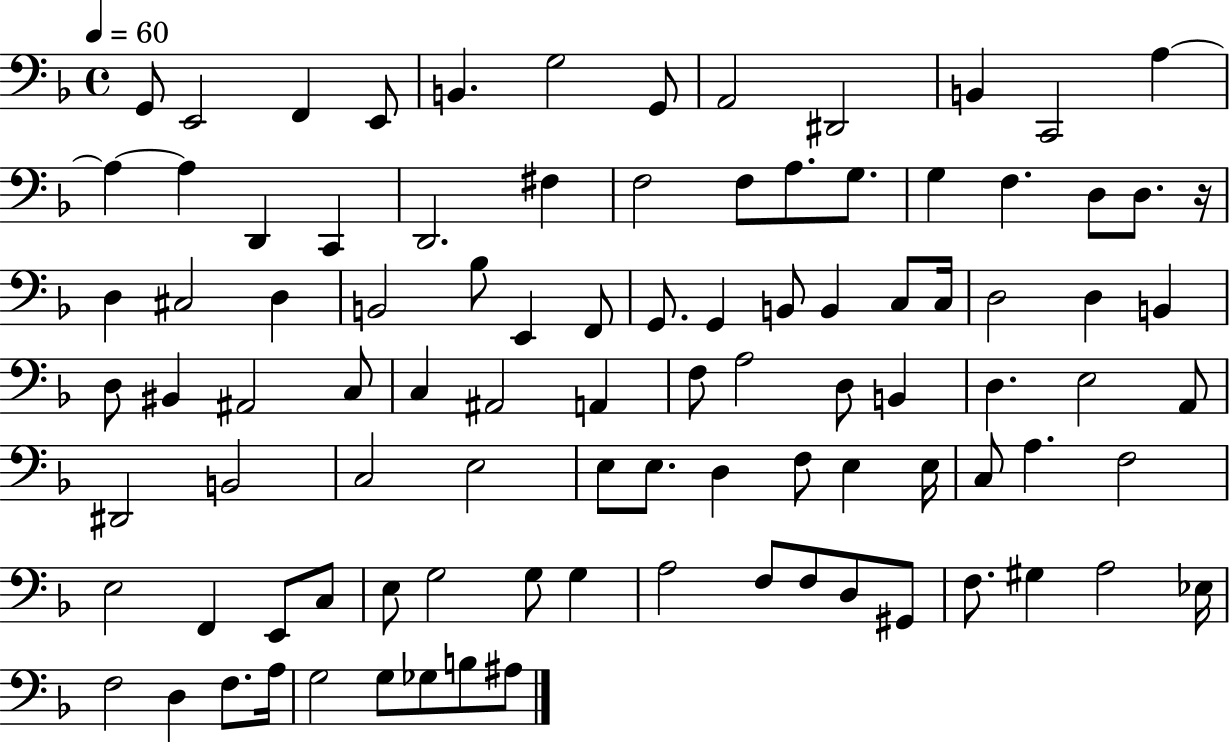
G2/e E2/h F2/q E2/e B2/q. G3/h G2/e A2/h D#2/h B2/q C2/h A3/q A3/q A3/q D2/q C2/q D2/h. F#3/q F3/h F3/e A3/e. G3/e. G3/q F3/q. D3/e D3/e. R/s D3/q C#3/h D3/q B2/h Bb3/e E2/q F2/e G2/e. G2/q B2/e B2/q C3/e C3/s D3/h D3/q B2/q D3/e B#2/q A#2/h C3/e C3/q A#2/h A2/q F3/e A3/h D3/e B2/q D3/q. E3/h A2/e D#2/h B2/h C3/h E3/h E3/e E3/e. D3/q F3/e E3/q E3/s C3/e A3/q. F3/h E3/h F2/q E2/e C3/e E3/e G3/h G3/e G3/q A3/h F3/e F3/e D3/e G#2/e F3/e. G#3/q A3/h Eb3/s F3/h D3/q F3/e. A3/s G3/h G3/e Gb3/e B3/e A#3/e